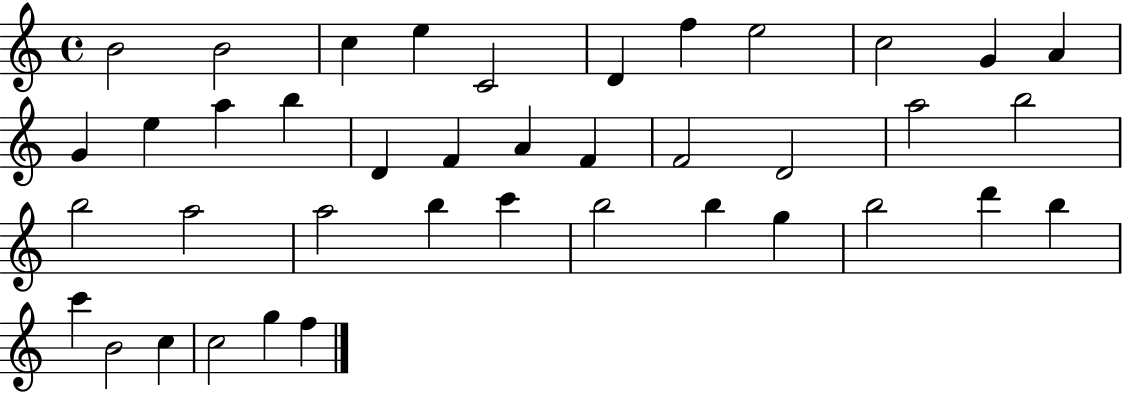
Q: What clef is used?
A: treble